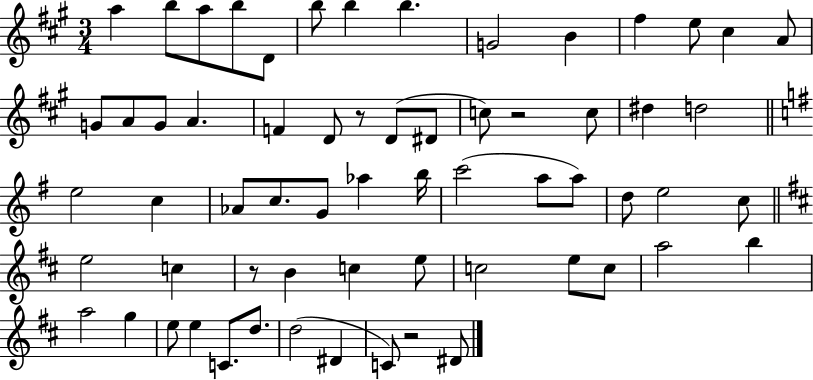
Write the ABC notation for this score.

X:1
T:
M:3/4
L:1/8
K:A
a2 b a b D | b b2 b3 | =G4 B2 | f2 e c2 A |
=G A =G A3 | =F2 D z (D ^D | =c) z4 =c | ^d2 =d4 ||
K:G
e4 c2 | _A c3/2 G _a2 b/2 | (c'4 a a) | d e4 c ||
K:Bm
e4 =c2 | z B2 =c2 e | =c4 e =c | a4 b2 |
a4 g2 | e e2 =C3/2 d3/2 | (d4 ^D2 | =C) z4 ^D |]